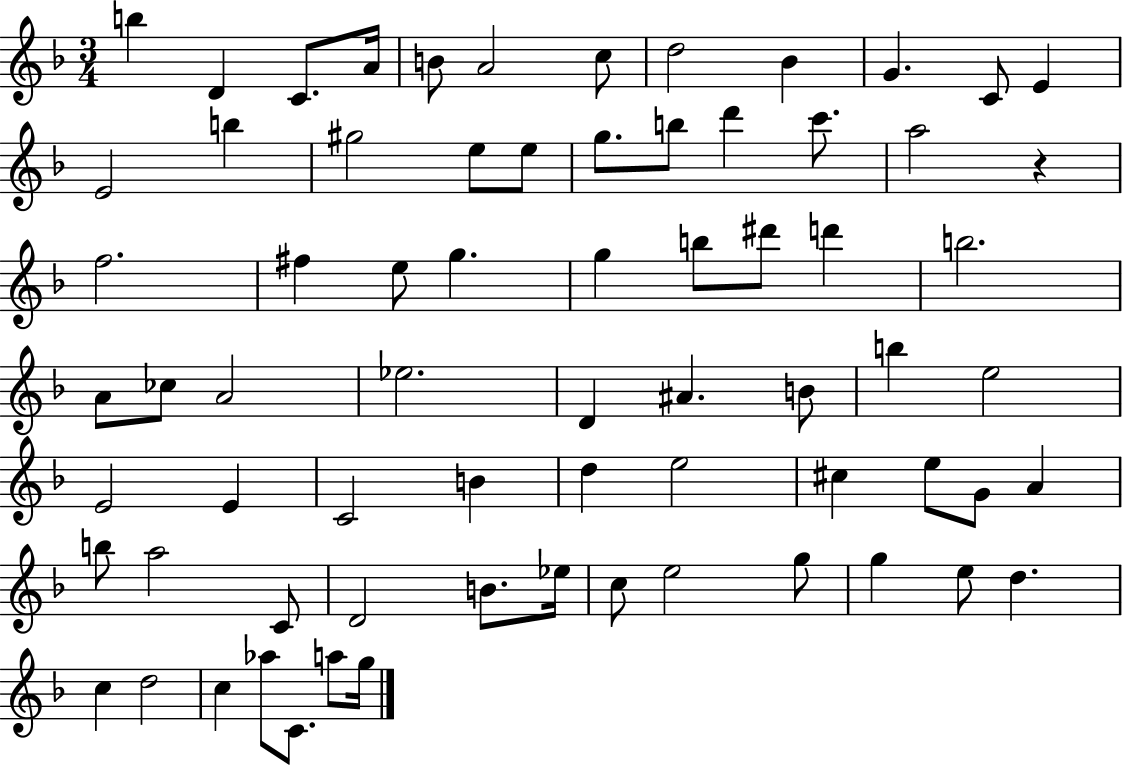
{
  \clef treble
  \numericTimeSignature
  \time 3/4
  \key f \major
  b''4 d'4 c'8. a'16 | b'8 a'2 c''8 | d''2 bes'4 | g'4. c'8 e'4 | \break e'2 b''4 | gis''2 e''8 e''8 | g''8. b''8 d'''4 c'''8. | a''2 r4 | \break f''2. | fis''4 e''8 g''4. | g''4 b''8 dis'''8 d'''4 | b''2. | \break a'8 ces''8 a'2 | ees''2. | d'4 ais'4. b'8 | b''4 e''2 | \break e'2 e'4 | c'2 b'4 | d''4 e''2 | cis''4 e''8 g'8 a'4 | \break b''8 a''2 c'8 | d'2 b'8. ees''16 | c''8 e''2 g''8 | g''4 e''8 d''4. | \break c''4 d''2 | c''4 aes''8 c'8. a''8 g''16 | \bar "|."
}